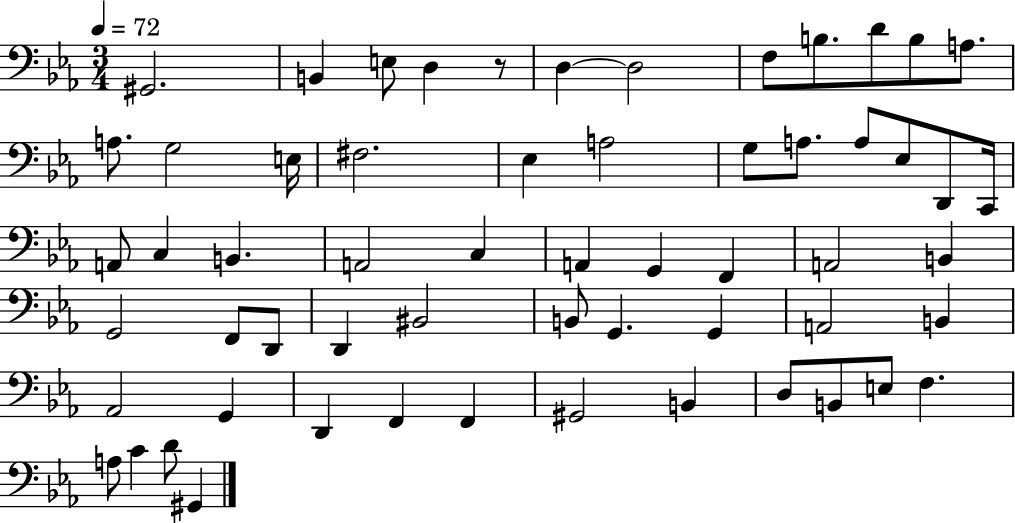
X:1
T:
M:3/4
L:1/8
Q:1/4=72
K:Eb clef=bass
^G,,6 | =B,,2 =E, D,2 z | D,2- D,4 | F, =B,3/2 D =B, =A,3/2 |
=A,3/2 G,4 =E,/2 | ^F,6 | E,2 =A,4 | G, =A,3/2 =A, E, D,, C,,/2 |
=A,, C,2 =B,,3 | =A,,4 C,2 | =A,,2 G,,2 F,,2 | =A,,4 =B,,2 |
G,,4 F,, D,, | D,,2 ^B,,4 | =B,, G,,3 G,,2 | =A,,4 =B,,2 |
A,,4 G,,2 | D,,2 F,,2 F,,2 | ^G,,4 =B,,2 | D, =B,, =E, F,3 |
=A, C2 D ^G,,2 |]